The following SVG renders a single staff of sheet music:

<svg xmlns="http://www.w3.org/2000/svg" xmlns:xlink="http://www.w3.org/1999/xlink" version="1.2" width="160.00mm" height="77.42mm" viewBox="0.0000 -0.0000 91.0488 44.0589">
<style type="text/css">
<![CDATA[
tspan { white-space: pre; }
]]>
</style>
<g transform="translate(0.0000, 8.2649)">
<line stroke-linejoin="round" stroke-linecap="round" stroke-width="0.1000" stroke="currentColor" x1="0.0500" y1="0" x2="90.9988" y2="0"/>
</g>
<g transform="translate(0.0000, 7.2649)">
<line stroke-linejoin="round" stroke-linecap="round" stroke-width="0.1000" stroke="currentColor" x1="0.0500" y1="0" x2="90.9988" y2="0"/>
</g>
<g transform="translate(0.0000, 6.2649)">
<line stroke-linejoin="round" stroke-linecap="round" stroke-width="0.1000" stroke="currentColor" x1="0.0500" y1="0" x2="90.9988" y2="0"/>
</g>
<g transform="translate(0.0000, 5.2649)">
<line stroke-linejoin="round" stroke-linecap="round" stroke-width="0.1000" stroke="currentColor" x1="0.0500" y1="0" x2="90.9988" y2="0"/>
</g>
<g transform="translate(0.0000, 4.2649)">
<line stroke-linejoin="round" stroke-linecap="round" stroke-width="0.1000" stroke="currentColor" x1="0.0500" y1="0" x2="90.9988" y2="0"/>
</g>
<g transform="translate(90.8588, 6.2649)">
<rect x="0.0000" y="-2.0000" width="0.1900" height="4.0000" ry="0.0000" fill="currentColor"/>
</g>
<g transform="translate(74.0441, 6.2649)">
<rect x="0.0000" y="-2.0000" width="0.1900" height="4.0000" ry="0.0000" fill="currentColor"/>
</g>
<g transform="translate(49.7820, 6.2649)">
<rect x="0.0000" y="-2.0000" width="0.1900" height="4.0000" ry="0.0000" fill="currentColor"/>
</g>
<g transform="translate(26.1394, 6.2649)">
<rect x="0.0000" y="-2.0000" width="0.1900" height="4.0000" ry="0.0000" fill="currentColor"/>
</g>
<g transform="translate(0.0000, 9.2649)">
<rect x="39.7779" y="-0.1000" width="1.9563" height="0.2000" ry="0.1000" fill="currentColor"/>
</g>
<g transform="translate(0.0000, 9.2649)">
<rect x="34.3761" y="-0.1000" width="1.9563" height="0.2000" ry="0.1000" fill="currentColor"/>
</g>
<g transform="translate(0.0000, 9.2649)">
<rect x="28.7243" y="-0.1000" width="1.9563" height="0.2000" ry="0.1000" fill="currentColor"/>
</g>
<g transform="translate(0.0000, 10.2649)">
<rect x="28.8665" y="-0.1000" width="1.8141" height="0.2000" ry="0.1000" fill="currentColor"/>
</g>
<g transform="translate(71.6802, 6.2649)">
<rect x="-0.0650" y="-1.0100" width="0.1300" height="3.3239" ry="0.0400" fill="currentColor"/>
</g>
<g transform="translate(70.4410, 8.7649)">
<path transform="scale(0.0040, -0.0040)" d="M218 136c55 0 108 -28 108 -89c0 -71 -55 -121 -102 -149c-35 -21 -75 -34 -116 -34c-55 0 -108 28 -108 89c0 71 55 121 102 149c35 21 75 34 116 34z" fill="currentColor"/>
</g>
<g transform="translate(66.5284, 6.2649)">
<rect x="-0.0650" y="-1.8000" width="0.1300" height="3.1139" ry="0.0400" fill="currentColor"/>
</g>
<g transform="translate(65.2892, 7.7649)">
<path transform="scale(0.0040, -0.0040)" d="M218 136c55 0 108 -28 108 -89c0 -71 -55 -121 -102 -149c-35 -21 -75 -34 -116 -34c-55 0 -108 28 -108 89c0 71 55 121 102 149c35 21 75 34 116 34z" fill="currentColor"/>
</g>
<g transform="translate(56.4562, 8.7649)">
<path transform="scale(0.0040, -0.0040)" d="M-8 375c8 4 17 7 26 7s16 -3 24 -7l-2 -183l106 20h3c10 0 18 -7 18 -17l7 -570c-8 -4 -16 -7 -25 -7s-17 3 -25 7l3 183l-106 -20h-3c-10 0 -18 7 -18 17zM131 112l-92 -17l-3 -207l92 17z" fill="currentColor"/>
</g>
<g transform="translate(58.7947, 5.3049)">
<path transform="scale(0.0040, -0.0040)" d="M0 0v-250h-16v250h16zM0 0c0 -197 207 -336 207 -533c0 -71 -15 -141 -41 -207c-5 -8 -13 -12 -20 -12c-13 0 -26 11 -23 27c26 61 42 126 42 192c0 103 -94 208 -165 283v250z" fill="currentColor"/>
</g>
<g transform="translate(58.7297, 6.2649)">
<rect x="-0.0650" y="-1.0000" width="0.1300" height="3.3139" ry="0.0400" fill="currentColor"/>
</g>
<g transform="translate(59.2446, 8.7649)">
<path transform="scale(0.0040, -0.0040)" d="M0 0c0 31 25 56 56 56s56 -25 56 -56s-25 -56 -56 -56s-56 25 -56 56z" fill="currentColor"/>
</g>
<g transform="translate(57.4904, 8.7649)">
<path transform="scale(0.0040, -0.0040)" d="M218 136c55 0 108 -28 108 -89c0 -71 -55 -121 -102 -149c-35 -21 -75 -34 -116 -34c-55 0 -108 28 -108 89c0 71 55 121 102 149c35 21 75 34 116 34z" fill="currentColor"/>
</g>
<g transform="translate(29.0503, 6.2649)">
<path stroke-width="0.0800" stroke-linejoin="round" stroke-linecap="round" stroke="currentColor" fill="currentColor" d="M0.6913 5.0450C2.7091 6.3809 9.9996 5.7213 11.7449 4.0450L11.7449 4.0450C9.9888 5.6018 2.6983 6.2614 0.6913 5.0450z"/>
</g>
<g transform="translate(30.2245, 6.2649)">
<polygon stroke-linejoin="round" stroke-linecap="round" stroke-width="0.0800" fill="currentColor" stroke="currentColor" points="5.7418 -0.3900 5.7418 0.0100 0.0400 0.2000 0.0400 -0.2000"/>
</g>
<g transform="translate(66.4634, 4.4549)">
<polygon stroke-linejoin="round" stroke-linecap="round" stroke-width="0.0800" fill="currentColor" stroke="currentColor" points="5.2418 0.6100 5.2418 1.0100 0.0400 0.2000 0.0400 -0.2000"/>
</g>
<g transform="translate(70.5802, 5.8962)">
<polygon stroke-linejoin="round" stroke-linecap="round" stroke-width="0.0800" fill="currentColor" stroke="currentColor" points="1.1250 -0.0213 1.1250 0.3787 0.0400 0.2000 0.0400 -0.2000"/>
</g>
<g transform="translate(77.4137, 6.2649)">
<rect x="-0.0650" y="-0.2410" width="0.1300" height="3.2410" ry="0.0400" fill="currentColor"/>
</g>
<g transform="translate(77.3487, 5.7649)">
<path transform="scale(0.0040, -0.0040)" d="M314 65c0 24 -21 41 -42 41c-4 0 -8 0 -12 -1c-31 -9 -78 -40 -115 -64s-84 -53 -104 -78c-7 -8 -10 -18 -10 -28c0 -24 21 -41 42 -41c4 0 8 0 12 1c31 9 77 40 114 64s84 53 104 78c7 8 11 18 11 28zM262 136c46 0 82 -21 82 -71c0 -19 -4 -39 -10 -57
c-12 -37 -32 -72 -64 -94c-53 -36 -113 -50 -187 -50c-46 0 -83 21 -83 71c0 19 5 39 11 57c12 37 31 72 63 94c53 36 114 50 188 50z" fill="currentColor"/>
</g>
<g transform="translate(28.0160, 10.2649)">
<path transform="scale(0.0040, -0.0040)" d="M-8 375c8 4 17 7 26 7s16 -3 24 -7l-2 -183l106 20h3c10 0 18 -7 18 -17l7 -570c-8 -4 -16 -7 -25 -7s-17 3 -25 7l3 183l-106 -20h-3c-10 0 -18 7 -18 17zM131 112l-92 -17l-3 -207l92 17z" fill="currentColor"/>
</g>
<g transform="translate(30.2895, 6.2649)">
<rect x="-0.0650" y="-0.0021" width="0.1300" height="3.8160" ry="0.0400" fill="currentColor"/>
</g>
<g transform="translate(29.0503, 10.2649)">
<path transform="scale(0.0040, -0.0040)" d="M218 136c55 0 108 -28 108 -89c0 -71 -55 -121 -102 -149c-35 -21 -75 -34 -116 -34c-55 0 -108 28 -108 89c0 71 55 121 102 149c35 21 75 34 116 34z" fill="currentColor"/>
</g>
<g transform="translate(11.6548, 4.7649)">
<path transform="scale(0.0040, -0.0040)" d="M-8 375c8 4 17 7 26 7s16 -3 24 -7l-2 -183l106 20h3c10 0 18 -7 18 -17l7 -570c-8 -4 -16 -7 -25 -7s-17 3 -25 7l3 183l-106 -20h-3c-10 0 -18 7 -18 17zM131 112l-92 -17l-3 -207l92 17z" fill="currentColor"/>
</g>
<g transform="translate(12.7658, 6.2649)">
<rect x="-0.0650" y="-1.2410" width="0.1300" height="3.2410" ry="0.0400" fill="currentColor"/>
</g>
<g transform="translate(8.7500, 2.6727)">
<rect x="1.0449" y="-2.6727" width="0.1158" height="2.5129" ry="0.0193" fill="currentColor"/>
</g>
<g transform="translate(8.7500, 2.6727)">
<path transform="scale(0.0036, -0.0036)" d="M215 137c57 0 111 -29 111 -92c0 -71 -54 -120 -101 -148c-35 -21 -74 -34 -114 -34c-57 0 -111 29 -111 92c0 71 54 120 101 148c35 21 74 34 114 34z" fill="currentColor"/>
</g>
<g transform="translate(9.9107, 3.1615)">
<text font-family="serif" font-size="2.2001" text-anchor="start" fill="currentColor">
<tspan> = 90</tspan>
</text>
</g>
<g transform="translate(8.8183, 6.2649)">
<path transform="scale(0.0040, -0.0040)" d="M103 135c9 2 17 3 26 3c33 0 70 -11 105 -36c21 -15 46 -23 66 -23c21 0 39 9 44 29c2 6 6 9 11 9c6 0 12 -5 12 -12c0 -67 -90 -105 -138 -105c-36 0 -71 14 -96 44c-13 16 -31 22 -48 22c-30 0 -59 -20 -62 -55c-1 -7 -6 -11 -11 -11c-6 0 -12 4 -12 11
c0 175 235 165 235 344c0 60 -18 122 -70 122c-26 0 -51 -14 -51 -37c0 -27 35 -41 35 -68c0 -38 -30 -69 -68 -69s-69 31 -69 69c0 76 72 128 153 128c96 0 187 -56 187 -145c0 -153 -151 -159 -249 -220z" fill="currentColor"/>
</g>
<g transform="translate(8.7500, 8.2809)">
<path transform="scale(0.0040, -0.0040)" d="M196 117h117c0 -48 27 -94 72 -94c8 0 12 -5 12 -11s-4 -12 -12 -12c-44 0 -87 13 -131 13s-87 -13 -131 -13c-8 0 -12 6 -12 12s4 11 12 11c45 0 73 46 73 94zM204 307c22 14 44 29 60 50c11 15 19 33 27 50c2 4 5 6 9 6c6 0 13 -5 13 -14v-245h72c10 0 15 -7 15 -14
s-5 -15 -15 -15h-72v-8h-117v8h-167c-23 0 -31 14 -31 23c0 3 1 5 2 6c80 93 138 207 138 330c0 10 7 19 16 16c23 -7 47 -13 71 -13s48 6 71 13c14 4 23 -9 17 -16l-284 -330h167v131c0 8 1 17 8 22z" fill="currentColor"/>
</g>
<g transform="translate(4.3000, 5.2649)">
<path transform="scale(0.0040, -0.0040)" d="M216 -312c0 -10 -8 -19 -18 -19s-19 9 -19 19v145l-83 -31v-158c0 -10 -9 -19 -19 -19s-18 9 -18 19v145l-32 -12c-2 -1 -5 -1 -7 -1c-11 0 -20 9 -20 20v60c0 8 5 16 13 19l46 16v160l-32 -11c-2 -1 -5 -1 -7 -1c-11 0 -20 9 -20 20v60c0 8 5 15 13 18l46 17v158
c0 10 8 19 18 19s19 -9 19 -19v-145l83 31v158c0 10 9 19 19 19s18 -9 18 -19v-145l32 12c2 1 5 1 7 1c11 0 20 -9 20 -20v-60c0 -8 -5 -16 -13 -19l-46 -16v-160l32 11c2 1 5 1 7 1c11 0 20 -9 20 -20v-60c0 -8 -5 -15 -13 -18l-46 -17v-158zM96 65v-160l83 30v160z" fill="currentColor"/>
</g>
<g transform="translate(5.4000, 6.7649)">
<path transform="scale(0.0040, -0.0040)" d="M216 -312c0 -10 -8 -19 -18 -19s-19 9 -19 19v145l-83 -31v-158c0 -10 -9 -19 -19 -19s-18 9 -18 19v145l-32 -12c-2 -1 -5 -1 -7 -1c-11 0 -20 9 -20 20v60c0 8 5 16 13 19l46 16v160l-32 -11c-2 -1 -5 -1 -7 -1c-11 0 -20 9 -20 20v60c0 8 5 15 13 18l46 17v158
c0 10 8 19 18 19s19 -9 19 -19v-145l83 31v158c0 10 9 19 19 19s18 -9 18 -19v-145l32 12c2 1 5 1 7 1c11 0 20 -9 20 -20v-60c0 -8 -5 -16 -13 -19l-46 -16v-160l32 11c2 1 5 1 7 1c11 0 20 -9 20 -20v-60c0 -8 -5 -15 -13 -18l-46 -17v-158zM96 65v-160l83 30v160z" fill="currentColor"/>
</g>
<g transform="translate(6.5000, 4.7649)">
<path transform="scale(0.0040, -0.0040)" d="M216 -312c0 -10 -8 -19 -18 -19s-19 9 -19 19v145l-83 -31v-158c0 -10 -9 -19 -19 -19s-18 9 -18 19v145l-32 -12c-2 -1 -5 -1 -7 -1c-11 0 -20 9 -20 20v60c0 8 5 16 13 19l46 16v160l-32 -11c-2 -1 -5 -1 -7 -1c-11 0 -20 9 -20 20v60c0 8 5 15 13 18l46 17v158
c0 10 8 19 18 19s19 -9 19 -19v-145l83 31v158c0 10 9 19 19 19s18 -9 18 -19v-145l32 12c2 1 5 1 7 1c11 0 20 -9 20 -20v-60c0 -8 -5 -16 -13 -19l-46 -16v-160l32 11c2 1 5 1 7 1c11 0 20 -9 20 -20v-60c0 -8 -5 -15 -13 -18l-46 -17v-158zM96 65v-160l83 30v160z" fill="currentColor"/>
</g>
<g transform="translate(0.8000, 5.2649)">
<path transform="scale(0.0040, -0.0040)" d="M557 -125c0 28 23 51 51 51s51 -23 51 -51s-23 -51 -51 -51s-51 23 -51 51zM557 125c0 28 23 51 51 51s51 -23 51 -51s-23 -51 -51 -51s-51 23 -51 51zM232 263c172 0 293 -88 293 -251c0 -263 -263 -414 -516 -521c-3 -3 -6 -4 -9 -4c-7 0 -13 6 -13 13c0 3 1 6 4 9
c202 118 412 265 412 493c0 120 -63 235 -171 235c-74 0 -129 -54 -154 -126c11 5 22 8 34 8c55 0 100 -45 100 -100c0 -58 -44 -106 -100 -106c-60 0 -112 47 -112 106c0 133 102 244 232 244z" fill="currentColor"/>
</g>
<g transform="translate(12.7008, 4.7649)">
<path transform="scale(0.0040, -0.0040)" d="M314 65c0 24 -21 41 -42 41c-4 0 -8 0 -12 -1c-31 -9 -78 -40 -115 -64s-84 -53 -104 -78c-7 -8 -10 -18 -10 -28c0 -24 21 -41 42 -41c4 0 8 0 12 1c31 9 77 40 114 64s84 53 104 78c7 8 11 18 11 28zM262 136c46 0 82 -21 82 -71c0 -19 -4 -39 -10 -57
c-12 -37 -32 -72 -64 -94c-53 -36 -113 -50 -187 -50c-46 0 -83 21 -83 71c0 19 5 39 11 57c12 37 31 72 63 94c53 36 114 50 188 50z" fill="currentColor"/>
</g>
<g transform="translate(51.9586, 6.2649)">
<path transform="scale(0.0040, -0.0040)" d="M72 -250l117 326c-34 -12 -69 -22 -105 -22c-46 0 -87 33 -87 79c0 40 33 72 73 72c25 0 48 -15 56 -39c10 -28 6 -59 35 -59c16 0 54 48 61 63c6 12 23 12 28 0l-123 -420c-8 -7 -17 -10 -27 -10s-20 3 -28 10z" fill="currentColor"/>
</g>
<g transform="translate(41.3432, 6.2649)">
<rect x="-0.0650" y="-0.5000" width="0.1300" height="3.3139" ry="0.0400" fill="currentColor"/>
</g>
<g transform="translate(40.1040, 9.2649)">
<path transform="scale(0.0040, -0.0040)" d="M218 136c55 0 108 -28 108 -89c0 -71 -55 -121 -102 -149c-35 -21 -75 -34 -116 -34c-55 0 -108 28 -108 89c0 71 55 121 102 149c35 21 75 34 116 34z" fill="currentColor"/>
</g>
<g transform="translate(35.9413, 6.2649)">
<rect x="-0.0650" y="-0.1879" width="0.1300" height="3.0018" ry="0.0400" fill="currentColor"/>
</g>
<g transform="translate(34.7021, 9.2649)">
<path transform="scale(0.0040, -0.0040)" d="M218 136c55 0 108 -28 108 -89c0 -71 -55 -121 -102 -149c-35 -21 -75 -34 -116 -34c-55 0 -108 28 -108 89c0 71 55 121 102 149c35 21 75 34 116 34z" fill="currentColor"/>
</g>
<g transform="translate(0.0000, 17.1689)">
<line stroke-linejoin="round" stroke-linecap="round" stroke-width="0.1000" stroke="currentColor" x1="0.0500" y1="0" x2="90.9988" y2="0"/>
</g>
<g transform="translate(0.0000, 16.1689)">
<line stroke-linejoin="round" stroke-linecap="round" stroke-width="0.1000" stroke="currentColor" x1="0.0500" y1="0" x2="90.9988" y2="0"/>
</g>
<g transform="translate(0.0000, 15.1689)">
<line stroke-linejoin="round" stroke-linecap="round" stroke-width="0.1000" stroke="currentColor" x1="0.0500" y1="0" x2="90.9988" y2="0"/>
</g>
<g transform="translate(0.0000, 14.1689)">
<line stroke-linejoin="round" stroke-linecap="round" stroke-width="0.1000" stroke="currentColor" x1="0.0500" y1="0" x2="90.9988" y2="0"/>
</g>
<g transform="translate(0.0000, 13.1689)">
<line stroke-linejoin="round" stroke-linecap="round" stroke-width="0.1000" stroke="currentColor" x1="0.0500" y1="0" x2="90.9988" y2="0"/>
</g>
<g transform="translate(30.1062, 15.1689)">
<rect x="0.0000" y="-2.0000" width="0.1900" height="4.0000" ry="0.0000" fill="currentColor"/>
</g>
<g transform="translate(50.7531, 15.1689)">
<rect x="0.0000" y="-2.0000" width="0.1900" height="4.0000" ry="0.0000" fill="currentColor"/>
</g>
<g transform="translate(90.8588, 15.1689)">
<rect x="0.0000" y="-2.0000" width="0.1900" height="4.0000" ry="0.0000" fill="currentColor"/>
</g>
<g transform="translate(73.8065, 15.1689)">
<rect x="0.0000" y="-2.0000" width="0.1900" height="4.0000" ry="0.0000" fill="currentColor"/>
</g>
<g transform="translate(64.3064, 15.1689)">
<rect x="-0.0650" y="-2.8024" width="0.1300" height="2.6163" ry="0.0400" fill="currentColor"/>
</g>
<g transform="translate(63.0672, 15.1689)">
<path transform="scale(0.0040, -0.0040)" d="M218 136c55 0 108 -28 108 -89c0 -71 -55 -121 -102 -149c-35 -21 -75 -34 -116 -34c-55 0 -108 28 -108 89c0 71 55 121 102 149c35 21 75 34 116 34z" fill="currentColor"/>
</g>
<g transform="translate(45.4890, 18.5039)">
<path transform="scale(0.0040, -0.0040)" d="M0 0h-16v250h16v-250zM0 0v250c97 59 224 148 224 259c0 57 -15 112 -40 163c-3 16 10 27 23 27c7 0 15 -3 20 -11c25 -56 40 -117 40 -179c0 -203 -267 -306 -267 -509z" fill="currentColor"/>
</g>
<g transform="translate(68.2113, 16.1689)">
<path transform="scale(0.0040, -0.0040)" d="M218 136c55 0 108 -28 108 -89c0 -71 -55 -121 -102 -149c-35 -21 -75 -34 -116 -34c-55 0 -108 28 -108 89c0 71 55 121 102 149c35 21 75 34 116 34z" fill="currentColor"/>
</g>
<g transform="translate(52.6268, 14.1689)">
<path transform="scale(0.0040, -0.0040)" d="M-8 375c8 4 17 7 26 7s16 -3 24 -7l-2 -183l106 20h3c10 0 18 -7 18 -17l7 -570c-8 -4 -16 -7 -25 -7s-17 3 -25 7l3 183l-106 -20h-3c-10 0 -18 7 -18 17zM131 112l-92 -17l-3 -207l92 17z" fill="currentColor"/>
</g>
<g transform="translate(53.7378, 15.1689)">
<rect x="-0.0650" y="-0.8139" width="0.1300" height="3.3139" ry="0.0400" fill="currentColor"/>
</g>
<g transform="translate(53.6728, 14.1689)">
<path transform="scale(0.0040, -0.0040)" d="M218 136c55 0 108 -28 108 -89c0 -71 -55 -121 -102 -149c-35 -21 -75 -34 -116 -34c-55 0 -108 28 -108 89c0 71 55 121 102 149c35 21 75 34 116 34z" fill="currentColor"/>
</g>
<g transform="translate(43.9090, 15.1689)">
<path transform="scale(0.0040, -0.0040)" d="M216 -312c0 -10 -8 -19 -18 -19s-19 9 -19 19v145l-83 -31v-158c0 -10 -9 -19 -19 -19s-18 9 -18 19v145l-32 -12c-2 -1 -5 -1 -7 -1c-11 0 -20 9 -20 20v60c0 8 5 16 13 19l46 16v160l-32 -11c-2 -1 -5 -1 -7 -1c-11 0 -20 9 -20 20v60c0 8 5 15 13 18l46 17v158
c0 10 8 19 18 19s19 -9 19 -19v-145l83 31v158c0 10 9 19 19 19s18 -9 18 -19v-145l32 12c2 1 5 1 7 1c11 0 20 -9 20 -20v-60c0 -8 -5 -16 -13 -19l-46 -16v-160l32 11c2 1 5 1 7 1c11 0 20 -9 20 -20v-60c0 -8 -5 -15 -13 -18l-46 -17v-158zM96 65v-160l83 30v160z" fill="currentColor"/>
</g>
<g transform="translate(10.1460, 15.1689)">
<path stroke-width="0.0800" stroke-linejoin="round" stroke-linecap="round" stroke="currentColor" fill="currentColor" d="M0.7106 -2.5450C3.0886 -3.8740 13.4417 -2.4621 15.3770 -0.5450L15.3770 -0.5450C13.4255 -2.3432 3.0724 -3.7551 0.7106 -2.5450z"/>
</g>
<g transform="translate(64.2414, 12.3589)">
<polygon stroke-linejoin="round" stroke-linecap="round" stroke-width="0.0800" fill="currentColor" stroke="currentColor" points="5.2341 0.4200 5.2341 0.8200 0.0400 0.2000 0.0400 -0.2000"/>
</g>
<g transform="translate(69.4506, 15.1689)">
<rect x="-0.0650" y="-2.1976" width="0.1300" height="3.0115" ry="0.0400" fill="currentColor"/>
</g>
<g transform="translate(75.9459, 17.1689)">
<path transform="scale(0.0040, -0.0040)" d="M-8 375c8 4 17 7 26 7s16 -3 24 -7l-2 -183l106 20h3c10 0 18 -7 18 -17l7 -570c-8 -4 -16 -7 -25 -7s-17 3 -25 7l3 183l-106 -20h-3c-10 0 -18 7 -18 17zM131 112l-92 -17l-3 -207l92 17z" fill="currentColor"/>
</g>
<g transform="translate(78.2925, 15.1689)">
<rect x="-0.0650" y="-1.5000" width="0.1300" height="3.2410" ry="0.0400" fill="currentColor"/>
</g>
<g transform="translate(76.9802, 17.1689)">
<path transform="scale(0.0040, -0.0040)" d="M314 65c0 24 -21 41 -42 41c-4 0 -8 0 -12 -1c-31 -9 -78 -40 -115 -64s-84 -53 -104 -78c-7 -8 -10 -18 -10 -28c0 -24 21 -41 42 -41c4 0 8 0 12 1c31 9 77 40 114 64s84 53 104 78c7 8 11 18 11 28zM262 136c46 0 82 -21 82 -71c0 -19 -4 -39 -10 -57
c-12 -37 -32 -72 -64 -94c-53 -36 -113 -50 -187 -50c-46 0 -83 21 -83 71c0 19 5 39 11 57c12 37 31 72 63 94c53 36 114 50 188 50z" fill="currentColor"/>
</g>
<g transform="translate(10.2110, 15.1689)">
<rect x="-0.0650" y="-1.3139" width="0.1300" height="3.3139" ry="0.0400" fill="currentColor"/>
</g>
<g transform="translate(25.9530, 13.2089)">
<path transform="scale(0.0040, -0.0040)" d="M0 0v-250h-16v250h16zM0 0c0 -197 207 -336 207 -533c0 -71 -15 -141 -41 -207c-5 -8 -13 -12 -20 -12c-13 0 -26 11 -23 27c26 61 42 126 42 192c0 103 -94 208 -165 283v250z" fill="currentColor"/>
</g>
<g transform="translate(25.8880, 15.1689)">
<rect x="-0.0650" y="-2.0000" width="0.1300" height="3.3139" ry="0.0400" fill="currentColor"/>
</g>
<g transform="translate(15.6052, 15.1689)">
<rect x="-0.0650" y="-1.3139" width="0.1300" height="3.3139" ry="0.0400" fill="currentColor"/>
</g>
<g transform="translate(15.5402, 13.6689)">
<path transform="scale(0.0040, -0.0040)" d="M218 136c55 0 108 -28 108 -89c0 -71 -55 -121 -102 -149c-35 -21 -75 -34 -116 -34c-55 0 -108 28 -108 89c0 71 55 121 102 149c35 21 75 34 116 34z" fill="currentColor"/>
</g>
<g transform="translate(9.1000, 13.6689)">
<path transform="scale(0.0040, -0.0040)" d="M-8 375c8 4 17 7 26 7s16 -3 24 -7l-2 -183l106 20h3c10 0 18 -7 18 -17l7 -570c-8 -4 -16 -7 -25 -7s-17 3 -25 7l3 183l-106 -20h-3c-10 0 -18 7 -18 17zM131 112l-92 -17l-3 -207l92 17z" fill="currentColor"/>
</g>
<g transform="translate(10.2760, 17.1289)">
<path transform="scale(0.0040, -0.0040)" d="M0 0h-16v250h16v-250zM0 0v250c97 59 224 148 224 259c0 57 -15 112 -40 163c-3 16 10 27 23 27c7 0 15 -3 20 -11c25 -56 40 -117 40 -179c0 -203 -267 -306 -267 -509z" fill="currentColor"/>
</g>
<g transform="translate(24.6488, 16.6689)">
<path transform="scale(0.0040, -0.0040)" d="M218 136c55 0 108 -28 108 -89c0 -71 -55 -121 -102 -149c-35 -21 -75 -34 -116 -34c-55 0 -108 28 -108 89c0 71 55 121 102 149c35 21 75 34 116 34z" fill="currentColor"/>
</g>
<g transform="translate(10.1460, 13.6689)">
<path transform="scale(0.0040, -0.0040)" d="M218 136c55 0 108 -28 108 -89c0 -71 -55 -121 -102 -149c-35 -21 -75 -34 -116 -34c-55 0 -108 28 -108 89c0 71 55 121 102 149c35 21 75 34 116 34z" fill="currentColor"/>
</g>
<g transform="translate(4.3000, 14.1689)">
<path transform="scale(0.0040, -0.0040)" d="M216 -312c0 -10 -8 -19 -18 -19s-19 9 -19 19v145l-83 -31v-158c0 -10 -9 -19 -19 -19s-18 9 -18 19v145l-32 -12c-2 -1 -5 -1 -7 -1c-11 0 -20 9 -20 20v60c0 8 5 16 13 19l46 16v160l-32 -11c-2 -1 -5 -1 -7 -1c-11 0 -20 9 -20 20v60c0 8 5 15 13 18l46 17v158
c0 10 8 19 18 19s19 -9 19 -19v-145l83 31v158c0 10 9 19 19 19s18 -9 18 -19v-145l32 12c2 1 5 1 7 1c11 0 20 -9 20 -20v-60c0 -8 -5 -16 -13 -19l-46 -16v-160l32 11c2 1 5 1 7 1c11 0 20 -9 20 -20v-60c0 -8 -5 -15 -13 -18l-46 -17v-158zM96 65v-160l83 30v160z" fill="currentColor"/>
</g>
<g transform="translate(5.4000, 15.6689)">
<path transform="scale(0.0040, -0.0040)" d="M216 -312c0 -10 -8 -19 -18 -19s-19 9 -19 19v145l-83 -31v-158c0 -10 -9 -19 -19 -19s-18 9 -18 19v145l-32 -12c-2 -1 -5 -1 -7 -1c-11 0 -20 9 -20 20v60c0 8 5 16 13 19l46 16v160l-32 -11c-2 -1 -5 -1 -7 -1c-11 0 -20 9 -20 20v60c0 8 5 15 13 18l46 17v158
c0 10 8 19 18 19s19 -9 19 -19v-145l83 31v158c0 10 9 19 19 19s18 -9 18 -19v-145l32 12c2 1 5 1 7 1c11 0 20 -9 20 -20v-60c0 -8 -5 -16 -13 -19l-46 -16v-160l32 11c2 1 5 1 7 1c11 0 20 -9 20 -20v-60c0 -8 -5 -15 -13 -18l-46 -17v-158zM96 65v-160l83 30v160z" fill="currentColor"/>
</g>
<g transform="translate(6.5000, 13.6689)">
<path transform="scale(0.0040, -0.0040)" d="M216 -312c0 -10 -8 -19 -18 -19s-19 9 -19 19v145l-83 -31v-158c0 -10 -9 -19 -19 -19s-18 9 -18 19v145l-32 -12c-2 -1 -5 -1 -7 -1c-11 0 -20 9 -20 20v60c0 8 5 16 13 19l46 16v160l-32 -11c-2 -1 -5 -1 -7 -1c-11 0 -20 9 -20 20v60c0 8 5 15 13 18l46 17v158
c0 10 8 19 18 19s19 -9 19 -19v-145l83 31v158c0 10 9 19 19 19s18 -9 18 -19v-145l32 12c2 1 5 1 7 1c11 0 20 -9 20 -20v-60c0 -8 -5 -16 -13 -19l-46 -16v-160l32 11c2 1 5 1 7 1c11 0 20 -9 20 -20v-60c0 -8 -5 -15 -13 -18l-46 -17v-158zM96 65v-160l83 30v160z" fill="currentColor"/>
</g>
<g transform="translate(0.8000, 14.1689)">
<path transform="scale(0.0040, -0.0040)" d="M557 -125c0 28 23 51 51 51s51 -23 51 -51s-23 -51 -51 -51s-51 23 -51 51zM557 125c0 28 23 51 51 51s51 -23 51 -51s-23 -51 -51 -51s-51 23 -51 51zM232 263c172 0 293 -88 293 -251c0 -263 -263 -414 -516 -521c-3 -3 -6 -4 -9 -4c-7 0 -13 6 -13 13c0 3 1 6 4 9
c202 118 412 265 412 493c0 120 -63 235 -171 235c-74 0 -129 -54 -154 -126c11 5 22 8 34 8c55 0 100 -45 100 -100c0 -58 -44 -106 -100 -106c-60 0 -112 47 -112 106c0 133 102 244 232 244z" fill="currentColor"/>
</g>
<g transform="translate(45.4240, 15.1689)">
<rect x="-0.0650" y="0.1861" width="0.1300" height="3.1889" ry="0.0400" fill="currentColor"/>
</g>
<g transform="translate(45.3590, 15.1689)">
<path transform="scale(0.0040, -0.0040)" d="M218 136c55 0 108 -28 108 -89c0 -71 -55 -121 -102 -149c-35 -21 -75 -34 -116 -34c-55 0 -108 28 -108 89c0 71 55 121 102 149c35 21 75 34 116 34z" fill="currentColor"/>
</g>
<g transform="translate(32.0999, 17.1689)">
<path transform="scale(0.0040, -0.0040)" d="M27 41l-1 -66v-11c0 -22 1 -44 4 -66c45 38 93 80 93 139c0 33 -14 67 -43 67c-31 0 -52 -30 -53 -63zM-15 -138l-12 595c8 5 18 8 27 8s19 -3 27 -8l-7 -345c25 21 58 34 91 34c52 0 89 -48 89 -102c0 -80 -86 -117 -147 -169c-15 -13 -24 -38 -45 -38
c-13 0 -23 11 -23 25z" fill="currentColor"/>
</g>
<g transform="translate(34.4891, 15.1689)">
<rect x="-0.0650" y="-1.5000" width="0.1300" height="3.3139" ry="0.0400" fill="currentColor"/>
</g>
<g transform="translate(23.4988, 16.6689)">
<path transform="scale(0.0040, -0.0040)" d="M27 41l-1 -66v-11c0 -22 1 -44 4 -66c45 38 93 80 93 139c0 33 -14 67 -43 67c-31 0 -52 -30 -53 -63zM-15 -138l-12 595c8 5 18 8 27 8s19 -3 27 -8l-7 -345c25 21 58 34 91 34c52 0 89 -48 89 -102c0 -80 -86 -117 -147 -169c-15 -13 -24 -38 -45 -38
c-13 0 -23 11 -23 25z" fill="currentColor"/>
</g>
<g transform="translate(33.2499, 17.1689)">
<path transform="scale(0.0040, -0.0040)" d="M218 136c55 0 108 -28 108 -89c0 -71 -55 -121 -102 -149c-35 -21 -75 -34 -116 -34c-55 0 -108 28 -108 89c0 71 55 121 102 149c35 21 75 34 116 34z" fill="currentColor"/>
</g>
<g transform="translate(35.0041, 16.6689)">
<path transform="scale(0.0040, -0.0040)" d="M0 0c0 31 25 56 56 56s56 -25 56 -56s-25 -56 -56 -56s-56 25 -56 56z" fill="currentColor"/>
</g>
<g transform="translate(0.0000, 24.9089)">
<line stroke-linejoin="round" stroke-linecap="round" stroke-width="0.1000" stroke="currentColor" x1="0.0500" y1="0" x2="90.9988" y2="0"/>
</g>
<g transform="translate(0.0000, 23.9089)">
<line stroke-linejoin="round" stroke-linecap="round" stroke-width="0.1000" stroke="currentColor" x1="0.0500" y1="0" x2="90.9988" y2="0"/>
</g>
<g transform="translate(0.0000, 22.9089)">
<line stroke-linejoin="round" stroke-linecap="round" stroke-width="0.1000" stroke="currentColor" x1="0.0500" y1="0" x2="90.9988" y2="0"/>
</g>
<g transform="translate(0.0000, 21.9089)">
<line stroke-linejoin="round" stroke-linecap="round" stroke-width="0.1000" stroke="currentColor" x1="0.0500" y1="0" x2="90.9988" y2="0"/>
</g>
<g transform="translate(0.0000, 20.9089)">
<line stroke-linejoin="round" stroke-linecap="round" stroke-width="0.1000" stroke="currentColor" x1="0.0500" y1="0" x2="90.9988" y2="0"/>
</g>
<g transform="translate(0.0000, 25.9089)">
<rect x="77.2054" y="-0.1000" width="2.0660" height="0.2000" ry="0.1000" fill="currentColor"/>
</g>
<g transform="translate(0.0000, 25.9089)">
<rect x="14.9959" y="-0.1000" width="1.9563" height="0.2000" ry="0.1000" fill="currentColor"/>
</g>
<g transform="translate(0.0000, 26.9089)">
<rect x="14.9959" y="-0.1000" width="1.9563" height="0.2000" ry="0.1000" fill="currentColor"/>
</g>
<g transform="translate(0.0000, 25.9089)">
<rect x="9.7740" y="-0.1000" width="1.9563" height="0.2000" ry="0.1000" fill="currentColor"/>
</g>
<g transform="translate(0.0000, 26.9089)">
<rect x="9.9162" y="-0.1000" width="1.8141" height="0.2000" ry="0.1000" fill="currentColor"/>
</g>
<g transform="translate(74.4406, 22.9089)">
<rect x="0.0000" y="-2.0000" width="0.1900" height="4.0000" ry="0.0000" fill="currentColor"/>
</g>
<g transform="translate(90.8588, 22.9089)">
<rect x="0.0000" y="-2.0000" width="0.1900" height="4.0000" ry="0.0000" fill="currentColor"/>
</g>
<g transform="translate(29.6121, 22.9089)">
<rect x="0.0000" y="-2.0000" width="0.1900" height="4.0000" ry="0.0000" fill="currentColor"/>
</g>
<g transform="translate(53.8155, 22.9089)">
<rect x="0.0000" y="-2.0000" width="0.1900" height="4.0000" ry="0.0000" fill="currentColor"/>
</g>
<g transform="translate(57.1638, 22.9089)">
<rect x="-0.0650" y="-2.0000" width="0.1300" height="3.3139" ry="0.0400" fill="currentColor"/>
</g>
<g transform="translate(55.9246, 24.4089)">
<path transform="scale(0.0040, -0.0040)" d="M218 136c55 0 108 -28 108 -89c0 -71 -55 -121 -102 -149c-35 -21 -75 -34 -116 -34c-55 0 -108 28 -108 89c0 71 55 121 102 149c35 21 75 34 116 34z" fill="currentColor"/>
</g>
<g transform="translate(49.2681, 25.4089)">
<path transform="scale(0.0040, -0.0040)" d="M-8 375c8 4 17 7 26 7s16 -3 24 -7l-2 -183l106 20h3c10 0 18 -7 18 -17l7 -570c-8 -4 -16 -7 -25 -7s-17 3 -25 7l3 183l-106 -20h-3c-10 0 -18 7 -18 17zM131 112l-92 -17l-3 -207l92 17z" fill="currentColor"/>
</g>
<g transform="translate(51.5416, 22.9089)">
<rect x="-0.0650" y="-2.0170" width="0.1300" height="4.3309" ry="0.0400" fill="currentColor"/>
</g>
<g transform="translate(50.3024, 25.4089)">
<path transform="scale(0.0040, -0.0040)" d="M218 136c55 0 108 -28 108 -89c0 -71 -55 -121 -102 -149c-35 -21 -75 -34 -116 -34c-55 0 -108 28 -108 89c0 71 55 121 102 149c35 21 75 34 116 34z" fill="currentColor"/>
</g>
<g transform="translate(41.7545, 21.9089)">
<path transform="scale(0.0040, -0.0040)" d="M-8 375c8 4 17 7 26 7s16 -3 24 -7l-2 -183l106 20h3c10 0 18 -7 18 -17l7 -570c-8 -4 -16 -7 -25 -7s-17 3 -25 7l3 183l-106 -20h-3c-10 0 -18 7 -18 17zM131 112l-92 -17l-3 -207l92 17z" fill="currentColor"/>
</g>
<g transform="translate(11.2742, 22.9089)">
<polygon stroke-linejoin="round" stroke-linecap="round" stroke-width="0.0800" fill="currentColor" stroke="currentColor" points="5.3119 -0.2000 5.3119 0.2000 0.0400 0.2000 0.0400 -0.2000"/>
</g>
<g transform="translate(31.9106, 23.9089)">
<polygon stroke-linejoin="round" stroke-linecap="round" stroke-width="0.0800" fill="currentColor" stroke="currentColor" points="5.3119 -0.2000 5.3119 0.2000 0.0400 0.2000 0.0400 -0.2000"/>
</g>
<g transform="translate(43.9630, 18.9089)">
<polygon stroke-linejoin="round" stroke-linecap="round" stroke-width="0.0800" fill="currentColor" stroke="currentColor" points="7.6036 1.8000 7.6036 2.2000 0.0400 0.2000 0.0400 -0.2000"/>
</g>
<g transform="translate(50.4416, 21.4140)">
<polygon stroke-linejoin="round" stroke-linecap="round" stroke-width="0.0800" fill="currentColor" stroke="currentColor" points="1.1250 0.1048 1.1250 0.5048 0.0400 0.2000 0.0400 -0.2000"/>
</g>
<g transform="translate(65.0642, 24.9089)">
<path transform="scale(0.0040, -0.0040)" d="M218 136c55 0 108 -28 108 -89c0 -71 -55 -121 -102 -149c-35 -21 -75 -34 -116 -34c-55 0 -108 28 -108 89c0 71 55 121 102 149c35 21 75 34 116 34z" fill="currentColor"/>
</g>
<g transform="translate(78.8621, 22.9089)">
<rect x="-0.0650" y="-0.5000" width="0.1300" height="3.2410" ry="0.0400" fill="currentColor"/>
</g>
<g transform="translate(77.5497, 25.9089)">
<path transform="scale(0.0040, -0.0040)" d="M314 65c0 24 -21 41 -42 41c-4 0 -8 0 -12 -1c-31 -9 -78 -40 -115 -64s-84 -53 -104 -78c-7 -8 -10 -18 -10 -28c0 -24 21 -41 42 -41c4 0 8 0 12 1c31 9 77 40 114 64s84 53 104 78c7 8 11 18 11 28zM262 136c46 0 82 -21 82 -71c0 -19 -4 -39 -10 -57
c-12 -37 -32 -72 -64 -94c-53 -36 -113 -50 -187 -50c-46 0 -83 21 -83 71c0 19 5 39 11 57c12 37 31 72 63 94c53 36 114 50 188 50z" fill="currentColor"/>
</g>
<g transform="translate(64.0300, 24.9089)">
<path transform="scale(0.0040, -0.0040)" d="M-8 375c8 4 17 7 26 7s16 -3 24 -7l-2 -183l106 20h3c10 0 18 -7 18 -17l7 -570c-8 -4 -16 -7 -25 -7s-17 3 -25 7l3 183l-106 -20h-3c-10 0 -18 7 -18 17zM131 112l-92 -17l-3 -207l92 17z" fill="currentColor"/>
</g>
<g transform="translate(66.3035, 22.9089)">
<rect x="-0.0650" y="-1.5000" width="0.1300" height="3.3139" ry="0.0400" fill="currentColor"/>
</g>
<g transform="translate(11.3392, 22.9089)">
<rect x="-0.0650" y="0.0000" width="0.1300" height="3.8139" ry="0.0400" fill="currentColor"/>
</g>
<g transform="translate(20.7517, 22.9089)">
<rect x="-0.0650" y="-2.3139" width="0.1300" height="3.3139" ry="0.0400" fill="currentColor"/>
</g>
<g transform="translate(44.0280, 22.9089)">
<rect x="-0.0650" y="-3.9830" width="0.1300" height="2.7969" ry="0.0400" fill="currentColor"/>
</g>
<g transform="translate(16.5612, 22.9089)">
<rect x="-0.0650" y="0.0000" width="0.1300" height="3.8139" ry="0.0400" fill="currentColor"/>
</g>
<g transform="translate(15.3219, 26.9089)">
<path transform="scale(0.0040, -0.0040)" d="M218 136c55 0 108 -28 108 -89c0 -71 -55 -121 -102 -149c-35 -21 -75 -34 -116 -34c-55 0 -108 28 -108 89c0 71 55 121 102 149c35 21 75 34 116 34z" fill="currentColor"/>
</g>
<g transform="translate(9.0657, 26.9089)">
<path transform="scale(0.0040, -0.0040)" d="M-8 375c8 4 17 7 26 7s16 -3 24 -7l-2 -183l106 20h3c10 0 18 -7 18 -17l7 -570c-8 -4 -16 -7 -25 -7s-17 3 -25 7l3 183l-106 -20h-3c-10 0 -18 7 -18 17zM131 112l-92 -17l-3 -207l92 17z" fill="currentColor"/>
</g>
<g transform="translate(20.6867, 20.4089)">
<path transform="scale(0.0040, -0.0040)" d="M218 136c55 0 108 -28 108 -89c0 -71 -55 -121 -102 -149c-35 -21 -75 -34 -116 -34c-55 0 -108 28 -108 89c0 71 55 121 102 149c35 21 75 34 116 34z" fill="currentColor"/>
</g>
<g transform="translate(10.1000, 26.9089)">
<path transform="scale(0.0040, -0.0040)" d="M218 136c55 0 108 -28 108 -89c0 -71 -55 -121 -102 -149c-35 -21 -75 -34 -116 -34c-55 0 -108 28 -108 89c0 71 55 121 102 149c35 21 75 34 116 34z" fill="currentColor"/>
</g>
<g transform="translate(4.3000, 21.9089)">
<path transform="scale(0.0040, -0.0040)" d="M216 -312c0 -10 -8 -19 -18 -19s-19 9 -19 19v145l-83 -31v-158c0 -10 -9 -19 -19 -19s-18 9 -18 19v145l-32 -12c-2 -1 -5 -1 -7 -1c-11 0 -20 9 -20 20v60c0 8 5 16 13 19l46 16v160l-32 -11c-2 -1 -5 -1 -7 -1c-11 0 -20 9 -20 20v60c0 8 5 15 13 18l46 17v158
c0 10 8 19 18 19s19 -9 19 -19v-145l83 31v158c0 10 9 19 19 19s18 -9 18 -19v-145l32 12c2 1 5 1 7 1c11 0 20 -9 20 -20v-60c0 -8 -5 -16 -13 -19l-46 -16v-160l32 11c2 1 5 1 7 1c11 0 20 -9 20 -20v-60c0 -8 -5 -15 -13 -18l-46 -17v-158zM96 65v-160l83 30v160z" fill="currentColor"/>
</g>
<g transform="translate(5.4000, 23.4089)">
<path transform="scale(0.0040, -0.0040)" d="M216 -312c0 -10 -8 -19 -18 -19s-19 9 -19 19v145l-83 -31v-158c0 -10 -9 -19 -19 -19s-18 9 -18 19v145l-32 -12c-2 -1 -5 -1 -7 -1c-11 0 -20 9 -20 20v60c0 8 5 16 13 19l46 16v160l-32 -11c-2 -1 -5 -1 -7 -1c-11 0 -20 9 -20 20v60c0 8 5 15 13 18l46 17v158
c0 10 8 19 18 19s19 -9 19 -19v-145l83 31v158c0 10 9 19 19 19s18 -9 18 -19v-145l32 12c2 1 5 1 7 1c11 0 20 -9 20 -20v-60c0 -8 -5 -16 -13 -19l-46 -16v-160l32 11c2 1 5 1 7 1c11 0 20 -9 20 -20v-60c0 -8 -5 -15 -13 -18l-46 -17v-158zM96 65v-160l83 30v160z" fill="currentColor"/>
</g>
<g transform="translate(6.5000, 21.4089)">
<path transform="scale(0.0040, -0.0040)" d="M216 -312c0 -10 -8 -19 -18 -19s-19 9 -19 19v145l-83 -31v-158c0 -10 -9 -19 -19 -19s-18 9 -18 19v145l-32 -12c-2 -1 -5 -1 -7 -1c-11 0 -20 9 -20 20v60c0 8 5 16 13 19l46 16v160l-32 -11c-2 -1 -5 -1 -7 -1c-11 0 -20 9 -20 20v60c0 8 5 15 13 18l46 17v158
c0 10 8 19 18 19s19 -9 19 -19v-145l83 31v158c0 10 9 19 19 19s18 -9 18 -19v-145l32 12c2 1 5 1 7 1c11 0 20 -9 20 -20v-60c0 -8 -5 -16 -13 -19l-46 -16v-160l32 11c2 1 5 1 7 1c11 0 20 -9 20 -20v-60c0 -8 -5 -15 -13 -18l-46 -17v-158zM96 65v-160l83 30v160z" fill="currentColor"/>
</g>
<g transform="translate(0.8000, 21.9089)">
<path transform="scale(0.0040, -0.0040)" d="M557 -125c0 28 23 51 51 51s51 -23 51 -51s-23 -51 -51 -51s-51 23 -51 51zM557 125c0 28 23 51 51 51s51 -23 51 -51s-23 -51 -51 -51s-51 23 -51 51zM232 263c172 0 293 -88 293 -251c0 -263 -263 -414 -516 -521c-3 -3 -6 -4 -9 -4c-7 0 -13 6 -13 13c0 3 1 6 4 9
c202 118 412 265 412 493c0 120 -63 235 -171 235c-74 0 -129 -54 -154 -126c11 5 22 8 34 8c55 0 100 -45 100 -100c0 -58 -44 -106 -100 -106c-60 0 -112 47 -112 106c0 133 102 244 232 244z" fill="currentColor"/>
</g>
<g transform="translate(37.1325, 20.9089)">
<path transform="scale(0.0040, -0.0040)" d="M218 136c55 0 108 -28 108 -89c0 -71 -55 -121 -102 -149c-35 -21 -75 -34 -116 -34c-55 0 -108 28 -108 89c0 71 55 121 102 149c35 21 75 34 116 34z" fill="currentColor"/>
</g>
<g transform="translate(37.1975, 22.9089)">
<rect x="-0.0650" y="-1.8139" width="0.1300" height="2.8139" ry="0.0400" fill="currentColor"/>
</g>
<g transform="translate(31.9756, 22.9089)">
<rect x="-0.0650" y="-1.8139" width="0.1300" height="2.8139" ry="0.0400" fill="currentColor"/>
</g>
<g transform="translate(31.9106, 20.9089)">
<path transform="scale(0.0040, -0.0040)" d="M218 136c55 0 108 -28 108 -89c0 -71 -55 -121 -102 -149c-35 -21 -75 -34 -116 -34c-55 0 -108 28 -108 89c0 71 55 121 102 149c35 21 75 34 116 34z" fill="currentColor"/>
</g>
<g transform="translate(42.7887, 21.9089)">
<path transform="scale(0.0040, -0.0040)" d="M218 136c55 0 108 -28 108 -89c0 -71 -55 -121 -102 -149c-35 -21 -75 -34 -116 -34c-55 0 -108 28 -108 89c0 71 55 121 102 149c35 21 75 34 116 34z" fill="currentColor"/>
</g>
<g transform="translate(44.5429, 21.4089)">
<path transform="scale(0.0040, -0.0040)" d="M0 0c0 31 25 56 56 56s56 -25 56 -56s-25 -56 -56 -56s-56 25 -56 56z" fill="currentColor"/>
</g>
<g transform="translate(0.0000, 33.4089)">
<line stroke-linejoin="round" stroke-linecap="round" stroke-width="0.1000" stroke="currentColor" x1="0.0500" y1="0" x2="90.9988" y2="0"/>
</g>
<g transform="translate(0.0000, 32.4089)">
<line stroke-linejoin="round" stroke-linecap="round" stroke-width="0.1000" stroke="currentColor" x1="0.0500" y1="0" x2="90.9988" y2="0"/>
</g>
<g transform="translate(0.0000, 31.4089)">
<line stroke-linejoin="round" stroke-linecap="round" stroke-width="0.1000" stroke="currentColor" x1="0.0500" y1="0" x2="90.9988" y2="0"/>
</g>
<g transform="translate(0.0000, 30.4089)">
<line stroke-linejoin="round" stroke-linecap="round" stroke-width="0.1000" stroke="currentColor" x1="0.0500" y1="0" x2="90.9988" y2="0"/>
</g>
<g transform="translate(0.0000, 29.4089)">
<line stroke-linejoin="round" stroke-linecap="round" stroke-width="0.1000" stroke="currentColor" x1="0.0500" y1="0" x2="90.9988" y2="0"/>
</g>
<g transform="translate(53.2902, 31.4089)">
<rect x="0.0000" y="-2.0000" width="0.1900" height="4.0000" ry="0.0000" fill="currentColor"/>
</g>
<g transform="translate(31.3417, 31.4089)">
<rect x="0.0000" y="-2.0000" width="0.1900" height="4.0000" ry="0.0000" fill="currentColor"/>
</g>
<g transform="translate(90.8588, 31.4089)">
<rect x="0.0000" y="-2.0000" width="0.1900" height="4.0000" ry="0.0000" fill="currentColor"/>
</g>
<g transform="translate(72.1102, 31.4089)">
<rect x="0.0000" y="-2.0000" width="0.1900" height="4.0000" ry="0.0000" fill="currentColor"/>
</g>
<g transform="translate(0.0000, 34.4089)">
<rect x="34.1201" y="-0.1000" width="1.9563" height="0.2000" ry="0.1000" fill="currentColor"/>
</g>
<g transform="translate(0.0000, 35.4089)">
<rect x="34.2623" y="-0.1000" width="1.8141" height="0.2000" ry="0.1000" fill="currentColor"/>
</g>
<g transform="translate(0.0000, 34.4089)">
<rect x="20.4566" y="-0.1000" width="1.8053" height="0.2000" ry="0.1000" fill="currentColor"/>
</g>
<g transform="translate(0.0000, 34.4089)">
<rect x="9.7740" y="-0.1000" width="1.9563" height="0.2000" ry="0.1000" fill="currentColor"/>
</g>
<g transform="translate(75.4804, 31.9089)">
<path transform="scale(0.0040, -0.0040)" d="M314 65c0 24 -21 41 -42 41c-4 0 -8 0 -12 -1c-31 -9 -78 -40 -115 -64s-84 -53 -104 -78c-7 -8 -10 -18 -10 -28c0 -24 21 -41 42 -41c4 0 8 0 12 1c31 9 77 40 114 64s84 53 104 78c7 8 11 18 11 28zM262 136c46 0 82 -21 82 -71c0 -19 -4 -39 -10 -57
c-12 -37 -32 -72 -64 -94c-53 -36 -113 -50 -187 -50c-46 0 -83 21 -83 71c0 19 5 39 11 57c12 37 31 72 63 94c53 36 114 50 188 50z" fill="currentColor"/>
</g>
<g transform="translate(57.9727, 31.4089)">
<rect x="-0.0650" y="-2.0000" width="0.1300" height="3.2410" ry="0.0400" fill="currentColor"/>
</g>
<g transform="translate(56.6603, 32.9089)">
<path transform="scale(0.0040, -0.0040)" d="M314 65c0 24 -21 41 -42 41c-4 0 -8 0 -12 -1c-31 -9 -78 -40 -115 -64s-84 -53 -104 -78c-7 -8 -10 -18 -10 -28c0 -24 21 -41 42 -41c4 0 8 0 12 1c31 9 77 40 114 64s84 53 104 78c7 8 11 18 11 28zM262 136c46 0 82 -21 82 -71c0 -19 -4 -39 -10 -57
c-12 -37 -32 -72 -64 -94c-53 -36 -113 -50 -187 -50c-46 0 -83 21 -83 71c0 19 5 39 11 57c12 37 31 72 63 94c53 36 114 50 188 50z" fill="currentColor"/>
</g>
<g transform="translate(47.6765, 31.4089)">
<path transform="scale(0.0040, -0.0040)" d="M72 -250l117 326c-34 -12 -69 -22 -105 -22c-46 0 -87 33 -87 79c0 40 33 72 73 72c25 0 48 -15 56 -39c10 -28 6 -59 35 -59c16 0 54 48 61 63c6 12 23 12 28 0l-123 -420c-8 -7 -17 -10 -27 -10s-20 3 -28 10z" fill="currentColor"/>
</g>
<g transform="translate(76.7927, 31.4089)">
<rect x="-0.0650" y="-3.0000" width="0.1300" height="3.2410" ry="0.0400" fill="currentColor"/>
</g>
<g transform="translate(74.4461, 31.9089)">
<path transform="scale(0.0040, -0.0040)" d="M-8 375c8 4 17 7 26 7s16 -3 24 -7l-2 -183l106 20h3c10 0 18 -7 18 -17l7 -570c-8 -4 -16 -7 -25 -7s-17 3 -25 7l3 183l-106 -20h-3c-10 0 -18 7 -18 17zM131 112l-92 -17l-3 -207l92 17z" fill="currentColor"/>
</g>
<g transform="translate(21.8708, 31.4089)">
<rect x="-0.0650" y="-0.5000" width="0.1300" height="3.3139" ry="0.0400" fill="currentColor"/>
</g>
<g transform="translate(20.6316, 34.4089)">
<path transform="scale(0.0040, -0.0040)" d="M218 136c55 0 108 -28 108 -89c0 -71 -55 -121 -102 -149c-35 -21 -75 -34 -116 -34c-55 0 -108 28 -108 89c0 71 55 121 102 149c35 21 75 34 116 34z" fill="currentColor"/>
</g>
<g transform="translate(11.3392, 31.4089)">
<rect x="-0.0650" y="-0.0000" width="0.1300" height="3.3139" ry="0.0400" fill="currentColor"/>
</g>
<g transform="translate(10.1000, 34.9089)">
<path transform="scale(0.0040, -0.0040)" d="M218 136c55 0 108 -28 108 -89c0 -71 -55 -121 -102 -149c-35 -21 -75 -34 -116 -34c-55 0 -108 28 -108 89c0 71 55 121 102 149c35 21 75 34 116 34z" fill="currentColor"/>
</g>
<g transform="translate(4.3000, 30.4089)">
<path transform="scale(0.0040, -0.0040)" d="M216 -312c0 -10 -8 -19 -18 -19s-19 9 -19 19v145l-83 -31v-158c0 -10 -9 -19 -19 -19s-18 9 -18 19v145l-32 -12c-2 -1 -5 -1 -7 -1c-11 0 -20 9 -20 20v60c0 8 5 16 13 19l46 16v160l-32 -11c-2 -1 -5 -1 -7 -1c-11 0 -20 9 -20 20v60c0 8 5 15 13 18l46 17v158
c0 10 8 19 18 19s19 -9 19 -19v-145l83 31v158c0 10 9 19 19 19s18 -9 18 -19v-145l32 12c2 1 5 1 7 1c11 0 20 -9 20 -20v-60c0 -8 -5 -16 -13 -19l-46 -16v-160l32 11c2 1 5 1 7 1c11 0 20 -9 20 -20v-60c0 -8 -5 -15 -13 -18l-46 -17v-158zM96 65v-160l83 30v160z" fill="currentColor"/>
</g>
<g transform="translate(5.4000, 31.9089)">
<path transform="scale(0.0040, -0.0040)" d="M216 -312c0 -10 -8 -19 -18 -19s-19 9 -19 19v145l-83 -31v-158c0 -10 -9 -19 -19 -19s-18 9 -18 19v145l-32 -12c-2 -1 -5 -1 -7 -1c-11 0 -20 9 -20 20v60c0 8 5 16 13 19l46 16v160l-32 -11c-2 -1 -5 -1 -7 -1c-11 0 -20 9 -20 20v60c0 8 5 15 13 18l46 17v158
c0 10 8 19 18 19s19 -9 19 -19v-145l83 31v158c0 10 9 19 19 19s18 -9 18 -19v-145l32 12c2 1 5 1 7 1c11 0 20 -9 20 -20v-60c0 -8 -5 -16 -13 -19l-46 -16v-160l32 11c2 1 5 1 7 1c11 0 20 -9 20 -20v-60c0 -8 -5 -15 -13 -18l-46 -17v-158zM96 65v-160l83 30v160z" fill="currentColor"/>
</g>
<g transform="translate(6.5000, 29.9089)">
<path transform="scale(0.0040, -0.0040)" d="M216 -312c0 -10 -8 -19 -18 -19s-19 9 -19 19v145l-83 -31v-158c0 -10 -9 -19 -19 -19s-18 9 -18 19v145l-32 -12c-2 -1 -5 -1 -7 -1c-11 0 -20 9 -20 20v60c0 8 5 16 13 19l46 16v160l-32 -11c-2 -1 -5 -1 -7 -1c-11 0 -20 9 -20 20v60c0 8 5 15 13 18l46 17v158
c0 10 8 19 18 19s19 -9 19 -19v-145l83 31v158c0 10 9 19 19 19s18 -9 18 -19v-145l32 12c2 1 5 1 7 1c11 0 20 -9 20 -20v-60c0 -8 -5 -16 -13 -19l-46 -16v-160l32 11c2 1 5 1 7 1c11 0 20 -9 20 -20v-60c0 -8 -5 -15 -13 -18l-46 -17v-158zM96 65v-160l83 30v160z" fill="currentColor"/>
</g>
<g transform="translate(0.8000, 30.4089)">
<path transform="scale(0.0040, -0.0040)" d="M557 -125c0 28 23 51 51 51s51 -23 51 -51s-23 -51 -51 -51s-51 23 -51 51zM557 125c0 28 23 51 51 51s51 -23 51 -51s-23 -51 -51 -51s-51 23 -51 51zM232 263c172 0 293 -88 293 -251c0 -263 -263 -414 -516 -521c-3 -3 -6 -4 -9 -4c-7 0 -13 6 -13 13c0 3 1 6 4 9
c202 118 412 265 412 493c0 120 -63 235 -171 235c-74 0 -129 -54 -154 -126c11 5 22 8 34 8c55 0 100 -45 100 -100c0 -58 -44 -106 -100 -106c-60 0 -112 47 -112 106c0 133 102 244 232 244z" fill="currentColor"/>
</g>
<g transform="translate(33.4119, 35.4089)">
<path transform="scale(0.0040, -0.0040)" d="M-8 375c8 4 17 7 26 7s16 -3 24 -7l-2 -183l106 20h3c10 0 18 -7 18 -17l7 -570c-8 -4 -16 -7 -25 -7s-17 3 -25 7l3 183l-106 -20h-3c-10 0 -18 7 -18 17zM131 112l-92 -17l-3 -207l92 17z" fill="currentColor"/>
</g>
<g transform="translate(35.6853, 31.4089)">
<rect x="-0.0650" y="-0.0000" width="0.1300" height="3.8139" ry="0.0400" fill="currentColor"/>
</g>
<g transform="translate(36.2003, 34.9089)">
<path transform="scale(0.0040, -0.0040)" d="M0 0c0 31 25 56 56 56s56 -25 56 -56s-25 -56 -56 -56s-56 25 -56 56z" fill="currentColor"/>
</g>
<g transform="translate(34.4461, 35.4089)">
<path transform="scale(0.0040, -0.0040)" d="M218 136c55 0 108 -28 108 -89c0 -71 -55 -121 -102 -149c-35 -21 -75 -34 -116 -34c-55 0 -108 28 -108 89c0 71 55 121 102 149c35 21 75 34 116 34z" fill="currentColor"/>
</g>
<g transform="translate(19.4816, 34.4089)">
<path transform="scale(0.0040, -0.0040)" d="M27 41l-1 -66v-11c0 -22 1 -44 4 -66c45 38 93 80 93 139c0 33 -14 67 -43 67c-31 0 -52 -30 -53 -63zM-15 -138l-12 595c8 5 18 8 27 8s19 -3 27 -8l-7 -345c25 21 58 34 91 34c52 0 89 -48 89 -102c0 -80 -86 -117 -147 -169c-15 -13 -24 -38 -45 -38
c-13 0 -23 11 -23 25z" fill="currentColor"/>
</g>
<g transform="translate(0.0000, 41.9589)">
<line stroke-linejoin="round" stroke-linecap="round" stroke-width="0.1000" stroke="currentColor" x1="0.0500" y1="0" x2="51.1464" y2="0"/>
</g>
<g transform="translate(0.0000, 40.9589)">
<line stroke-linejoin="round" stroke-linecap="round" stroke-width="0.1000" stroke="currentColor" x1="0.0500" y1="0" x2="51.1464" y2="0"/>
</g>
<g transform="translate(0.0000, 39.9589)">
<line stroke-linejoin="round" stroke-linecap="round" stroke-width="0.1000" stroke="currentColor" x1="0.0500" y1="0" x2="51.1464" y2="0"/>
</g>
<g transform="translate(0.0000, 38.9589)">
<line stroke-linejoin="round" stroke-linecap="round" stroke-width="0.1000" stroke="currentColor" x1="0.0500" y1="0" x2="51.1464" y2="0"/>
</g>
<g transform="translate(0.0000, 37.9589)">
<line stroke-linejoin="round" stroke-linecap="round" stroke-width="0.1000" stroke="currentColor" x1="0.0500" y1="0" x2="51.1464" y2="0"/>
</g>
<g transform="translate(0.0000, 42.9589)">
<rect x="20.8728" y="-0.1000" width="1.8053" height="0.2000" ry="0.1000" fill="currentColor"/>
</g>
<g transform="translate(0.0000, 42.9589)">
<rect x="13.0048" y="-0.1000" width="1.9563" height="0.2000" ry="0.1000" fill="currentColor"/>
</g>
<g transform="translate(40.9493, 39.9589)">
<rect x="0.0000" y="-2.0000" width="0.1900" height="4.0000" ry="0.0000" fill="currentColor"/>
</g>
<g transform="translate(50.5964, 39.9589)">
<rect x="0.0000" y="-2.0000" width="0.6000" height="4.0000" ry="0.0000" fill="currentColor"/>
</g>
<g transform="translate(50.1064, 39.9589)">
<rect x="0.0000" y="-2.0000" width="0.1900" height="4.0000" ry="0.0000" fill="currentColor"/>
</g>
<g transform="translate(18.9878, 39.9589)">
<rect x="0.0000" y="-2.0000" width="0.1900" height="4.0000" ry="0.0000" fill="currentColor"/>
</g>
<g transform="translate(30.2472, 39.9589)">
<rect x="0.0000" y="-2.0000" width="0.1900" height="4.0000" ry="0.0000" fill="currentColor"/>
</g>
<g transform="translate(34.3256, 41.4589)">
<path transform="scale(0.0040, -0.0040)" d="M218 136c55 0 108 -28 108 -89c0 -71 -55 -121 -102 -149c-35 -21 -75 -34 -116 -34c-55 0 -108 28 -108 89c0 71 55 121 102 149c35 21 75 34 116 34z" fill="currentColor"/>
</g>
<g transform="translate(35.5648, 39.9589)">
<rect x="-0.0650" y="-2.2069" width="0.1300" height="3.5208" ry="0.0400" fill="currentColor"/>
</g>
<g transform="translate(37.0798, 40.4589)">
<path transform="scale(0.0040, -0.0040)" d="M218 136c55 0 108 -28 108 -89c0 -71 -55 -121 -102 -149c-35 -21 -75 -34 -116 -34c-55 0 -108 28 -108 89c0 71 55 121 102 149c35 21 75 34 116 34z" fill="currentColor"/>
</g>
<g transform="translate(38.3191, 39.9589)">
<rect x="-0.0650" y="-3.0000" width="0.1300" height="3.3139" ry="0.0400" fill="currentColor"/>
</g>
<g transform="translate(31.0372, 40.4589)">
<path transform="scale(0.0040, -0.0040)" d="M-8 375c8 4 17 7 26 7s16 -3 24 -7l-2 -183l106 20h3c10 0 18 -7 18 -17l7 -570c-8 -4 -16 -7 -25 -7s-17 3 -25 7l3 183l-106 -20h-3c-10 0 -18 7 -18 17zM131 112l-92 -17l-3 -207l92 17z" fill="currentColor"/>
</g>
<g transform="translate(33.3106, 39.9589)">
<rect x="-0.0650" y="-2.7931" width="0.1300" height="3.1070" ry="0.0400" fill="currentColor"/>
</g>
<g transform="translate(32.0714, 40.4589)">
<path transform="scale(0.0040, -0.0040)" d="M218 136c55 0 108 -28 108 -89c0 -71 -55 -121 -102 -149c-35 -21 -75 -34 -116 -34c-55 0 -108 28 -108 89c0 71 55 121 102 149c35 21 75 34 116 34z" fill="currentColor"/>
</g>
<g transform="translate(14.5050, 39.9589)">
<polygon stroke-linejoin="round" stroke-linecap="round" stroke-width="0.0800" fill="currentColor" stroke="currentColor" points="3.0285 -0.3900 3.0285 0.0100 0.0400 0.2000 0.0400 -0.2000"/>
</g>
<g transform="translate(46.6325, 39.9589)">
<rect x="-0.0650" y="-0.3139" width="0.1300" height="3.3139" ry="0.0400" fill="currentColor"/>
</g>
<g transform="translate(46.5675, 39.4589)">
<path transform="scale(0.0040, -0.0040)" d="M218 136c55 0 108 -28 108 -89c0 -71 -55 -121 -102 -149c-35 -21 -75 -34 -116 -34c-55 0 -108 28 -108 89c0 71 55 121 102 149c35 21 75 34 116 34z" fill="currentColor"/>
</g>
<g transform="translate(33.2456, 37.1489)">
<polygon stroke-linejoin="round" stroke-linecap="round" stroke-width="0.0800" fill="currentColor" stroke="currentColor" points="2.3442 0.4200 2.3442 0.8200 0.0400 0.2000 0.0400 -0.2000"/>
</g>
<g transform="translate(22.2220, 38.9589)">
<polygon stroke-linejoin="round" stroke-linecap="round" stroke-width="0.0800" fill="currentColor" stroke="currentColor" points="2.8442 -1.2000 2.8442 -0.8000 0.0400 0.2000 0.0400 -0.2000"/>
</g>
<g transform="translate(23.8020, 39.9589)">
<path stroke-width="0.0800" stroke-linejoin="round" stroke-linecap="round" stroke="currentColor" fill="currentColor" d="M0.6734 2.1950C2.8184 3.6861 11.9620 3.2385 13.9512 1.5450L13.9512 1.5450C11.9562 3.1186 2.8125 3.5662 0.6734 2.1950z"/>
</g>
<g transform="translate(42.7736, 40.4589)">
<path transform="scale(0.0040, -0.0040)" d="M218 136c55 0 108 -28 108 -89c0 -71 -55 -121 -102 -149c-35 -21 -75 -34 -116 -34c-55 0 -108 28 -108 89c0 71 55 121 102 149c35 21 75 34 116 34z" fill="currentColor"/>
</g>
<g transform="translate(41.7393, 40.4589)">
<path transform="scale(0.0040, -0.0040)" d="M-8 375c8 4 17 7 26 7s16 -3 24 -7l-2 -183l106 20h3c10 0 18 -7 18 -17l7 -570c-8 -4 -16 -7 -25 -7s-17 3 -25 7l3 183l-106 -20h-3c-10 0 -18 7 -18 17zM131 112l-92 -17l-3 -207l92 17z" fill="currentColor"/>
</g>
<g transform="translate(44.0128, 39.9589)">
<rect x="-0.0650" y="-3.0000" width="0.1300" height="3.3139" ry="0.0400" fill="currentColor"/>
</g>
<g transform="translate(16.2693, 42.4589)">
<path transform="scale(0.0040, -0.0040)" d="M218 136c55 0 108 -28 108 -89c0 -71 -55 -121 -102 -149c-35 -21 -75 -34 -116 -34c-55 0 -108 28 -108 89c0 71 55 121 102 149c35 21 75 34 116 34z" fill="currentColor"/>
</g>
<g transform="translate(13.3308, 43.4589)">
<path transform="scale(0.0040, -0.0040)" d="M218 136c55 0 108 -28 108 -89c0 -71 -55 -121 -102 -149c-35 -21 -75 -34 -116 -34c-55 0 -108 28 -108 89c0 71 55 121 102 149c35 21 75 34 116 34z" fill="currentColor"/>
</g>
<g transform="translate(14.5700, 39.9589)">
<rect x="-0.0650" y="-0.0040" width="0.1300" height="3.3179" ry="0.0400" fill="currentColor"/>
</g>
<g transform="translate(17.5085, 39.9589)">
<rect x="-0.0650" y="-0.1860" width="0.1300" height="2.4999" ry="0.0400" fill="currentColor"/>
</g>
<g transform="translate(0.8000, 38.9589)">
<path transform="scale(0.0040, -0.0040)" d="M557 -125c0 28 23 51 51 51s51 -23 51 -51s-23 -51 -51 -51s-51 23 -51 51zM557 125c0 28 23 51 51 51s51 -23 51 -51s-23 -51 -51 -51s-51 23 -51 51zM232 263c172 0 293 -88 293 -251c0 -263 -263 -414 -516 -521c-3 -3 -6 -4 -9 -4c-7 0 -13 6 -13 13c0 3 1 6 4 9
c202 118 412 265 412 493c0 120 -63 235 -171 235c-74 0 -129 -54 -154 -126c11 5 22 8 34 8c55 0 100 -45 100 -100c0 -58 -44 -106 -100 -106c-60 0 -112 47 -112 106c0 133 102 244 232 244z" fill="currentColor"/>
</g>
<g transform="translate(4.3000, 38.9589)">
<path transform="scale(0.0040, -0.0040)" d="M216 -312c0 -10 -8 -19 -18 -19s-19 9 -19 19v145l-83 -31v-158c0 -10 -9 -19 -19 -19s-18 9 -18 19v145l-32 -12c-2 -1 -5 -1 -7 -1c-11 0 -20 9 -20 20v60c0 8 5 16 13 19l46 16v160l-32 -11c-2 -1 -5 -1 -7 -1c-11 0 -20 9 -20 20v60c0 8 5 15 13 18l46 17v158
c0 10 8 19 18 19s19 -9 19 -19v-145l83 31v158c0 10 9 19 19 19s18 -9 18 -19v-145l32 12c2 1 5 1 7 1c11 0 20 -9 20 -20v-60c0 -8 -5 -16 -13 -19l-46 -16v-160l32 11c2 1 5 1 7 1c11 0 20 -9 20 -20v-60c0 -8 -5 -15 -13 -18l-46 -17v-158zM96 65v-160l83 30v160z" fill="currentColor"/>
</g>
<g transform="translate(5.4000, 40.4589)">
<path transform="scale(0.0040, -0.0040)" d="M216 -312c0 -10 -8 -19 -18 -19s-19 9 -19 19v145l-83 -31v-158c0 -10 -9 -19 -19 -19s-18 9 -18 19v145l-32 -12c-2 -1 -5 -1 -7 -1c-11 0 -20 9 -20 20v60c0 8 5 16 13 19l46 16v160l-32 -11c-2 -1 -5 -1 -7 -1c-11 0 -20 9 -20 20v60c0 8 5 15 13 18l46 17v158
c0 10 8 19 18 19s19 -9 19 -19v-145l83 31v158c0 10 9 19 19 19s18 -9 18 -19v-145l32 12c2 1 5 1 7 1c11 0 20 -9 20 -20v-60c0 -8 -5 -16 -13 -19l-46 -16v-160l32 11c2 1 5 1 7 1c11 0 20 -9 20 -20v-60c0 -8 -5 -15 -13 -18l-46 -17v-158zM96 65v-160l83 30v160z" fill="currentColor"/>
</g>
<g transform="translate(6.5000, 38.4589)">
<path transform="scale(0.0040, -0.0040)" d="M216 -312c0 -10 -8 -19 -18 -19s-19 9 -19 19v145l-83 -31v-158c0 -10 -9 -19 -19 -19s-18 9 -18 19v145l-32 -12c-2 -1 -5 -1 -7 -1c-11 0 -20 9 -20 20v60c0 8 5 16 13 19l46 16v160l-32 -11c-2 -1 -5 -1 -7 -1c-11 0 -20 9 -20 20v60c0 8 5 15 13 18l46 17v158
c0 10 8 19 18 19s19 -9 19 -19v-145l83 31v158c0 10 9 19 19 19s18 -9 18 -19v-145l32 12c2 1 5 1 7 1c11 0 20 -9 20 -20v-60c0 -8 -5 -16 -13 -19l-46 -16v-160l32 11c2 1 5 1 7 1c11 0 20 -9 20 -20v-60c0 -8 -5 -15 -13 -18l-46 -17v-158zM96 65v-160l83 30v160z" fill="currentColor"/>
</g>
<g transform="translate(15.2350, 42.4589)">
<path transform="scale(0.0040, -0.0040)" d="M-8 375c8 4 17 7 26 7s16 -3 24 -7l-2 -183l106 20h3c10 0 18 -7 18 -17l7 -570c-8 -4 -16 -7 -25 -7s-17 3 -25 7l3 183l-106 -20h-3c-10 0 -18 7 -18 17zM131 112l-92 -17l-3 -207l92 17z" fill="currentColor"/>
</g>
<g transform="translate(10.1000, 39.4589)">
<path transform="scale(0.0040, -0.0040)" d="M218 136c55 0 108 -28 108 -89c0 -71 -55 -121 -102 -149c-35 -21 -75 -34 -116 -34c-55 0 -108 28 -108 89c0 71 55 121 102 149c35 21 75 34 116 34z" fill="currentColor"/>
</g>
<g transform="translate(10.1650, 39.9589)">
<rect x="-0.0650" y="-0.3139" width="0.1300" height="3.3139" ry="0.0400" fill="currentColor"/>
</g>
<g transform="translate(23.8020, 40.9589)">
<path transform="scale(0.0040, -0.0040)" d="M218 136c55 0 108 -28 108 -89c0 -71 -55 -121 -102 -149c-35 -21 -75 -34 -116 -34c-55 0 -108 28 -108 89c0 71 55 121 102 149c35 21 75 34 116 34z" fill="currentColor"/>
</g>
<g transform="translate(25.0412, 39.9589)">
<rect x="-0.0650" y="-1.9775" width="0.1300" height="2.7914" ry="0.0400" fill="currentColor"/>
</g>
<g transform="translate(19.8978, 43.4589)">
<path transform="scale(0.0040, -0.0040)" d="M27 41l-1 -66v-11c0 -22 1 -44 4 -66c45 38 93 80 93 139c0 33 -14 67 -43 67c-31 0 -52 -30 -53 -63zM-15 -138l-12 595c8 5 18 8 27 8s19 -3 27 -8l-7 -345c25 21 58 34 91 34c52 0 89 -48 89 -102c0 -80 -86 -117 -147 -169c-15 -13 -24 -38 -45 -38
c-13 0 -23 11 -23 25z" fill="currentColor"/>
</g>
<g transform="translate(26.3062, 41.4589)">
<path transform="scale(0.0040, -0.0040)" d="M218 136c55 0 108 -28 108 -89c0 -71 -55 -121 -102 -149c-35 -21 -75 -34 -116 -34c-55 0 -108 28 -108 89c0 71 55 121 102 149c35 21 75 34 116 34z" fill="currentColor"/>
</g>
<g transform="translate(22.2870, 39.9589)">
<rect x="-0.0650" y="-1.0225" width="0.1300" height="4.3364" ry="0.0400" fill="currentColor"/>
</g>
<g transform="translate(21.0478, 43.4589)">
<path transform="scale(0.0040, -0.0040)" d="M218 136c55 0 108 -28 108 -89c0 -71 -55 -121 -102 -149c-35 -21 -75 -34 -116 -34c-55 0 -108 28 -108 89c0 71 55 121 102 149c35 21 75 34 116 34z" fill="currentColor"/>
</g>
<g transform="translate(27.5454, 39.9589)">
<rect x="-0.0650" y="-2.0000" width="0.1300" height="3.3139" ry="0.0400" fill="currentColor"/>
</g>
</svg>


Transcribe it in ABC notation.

X:1
T:
M:2/4
L:1/8
Q:1/4=90
K:A clef=bass
=G,4 | (=C,, E,, E,,2) | z =F,,3/2 A,, =F,,/2 | E,4 |
(=G, =G,2 _A,,) | _G,,3 ^D, | =F,2 D, B,, | =G,,4 |
=C,, =C,, B,2 | A, A, =F,3/2 =F,,/2 | A,,2 =G,,2 | E,,4 |
D,,2 _E,,2 | =C,,3 z | A,,4 | =C,4 |
E,2 D,, =F,, | _D,, (B,, A,,2 | =C, A,, =C,2) | =C,2 E,2 |]